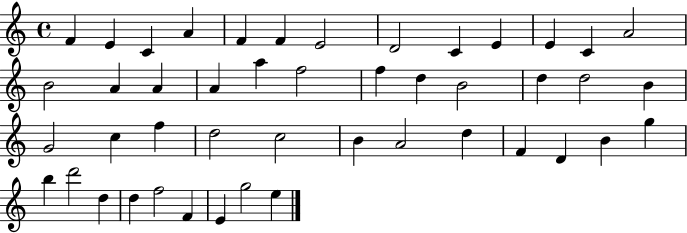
{
  \clef treble
  \time 4/4
  \defaultTimeSignature
  \key c \major
  f'4 e'4 c'4 a'4 | f'4 f'4 e'2 | d'2 c'4 e'4 | e'4 c'4 a'2 | \break b'2 a'4 a'4 | a'4 a''4 f''2 | f''4 d''4 b'2 | d''4 d''2 b'4 | \break g'2 c''4 f''4 | d''2 c''2 | b'4 a'2 d''4 | f'4 d'4 b'4 g''4 | \break b''4 d'''2 d''4 | d''4 f''2 f'4 | e'4 g''2 e''4 | \bar "|."
}